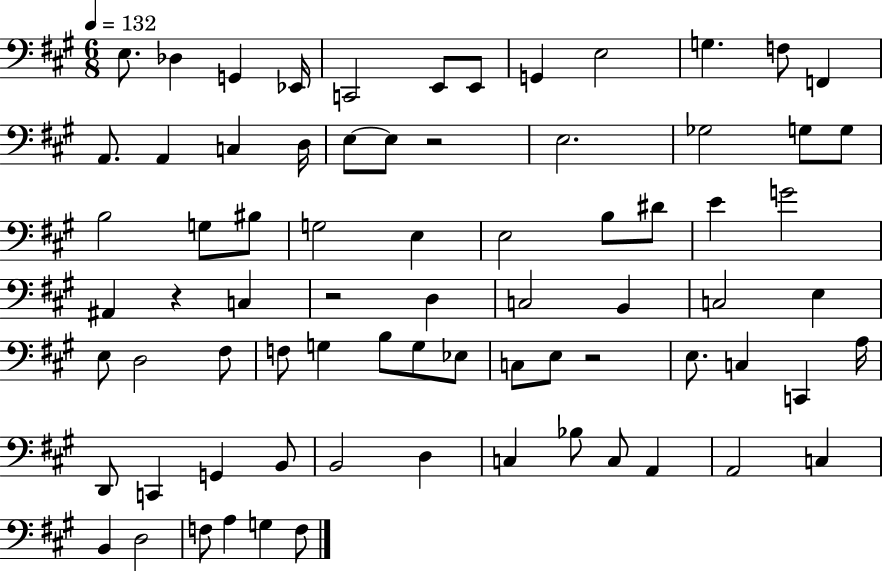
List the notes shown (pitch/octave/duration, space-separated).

E3/e. Db3/q G2/q Eb2/s C2/h E2/e E2/e G2/q E3/h G3/q. F3/e F2/q A2/e. A2/q C3/q D3/s E3/e E3/e R/h E3/h. Gb3/h G3/e G3/e B3/h G3/e B#3/e G3/h E3/q E3/h B3/e D#4/e E4/q G4/h A#2/q R/q C3/q R/h D3/q C3/h B2/q C3/h E3/q E3/e D3/h F#3/e F3/e G3/q B3/e G3/e Eb3/e C3/e E3/e R/h E3/e. C3/q C2/q A3/s D2/e C2/q G2/q B2/e B2/h D3/q C3/q Bb3/e C3/e A2/q A2/h C3/q B2/q D3/h F3/e A3/q G3/q F3/e